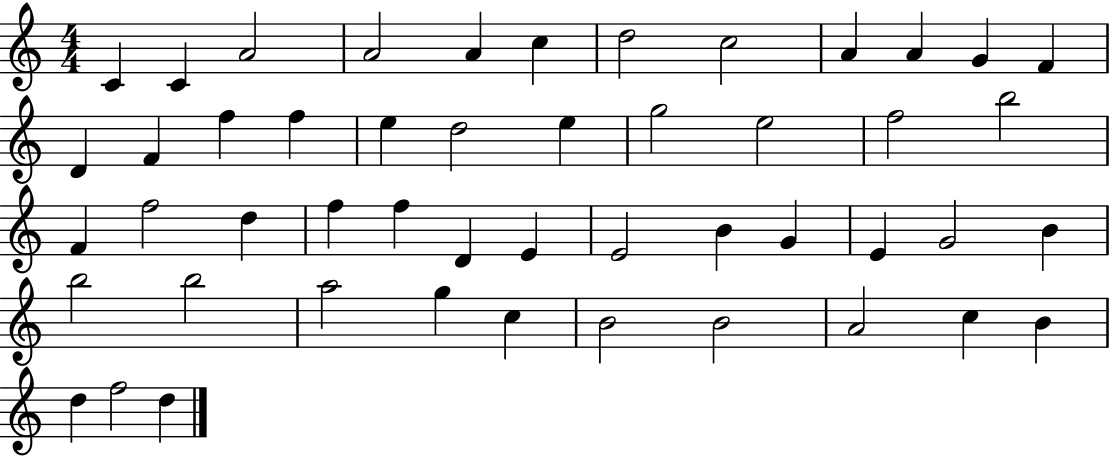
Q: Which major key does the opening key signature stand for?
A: C major